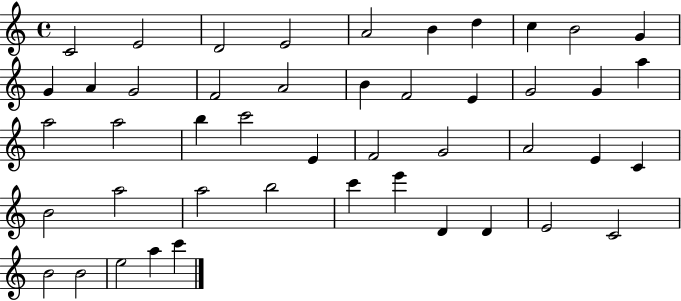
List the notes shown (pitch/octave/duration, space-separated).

C4/h E4/h D4/h E4/h A4/h B4/q D5/q C5/q B4/h G4/q G4/q A4/q G4/h F4/h A4/h B4/q F4/h E4/q G4/h G4/q A5/q A5/h A5/h B5/q C6/h E4/q F4/h G4/h A4/h E4/q C4/q B4/h A5/h A5/h B5/h C6/q E6/q D4/q D4/q E4/h C4/h B4/h B4/h E5/h A5/q C6/q